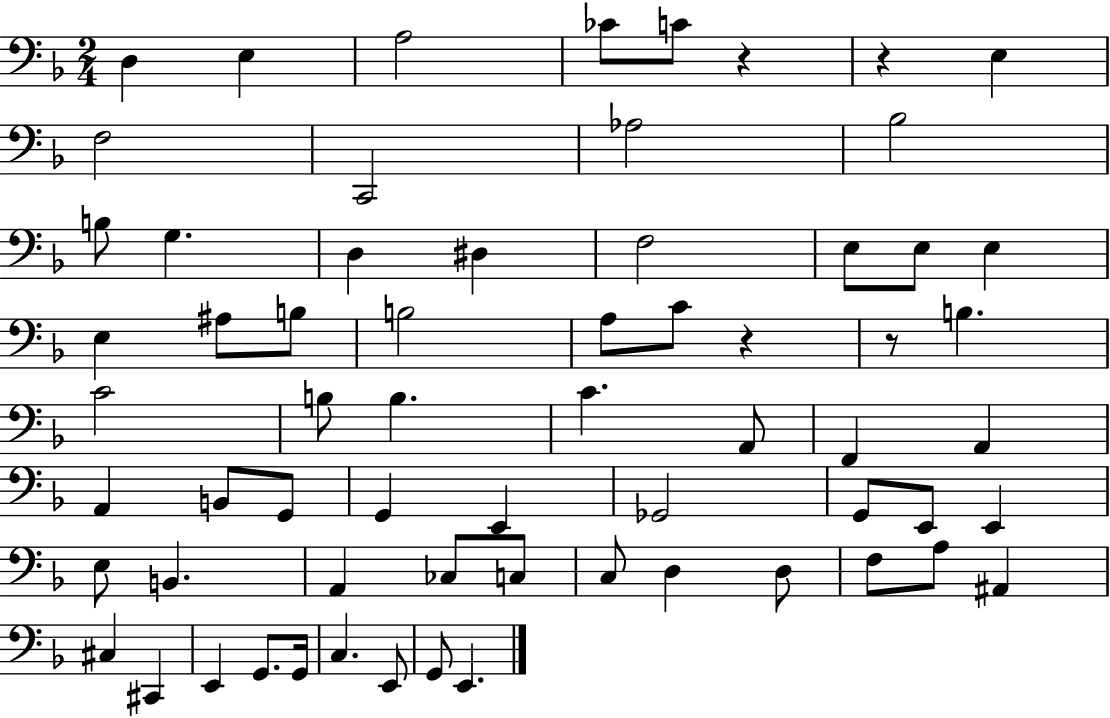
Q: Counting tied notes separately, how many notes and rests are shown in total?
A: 65